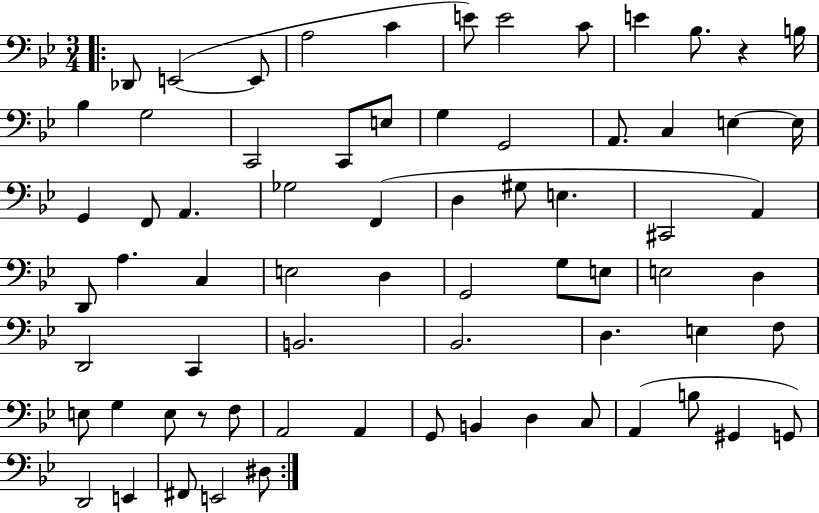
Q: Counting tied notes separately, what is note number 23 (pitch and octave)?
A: G2